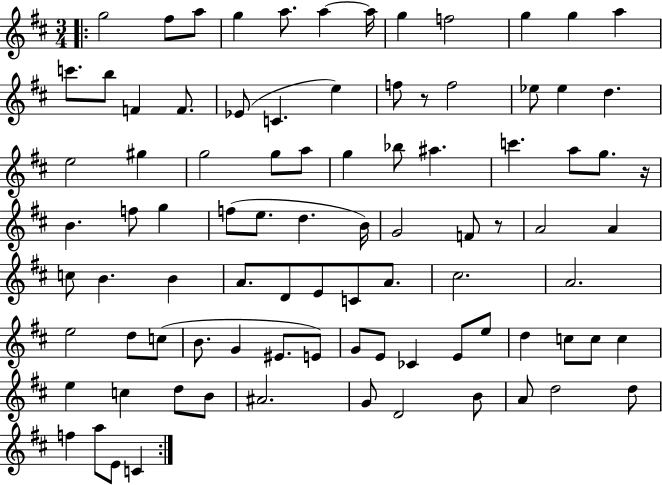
G5/h F#5/e A5/e G5/q A5/e. A5/q A5/s G5/q F5/h G5/q G5/q A5/q C6/e. B5/e F4/q F4/e. Eb4/e C4/q. E5/q F5/e R/e F5/h Eb5/e Eb5/q D5/q. E5/h G#5/q G5/h G5/e A5/e G5/q Bb5/e A#5/q. C6/q. A5/e G5/e. R/s B4/q. F5/e G5/q F5/e E5/e. D5/q. B4/s G4/h F4/e R/e A4/h A4/q C5/e B4/q. B4/q A4/e. D4/e E4/e C4/e A4/e. C#5/h. A4/h. E5/h D5/e C5/e B4/e. G4/q E#4/e. E4/e G4/e E4/e Cb4/q E4/e E5/e D5/q C5/e C5/e C5/q E5/q C5/q D5/e B4/e A#4/h. G4/e D4/h B4/e A4/e D5/h D5/e F5/q A5/e E4/e C4/q